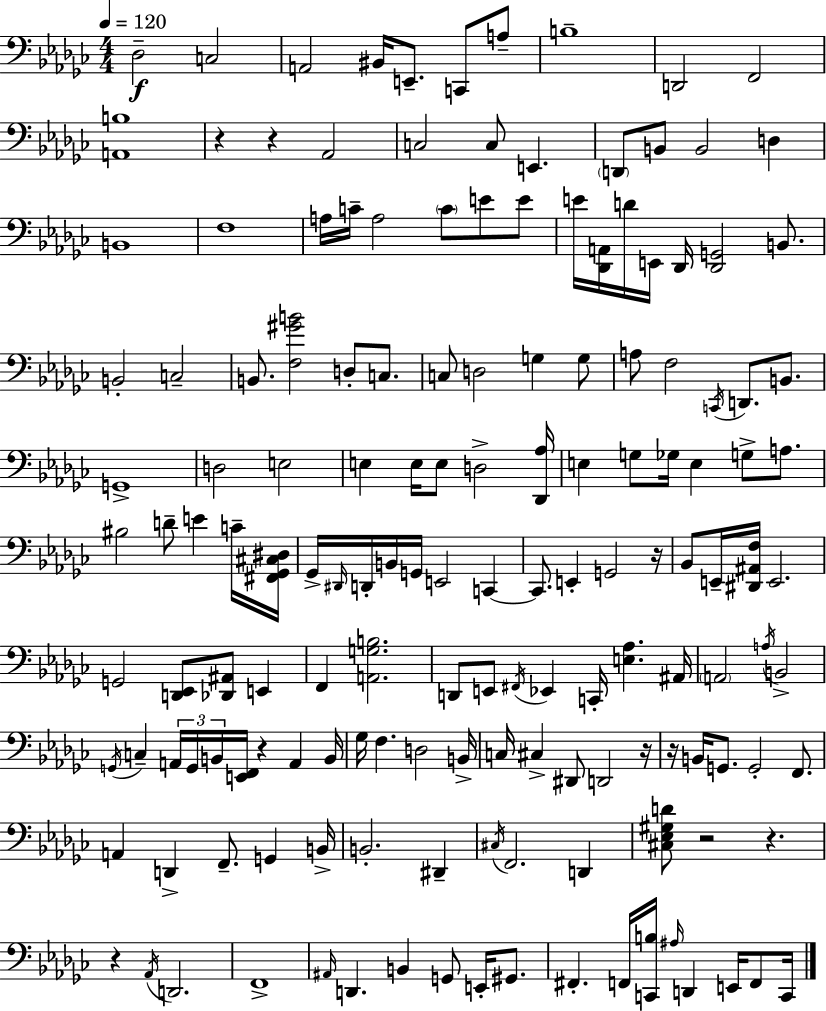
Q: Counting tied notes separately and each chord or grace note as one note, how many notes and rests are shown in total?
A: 155